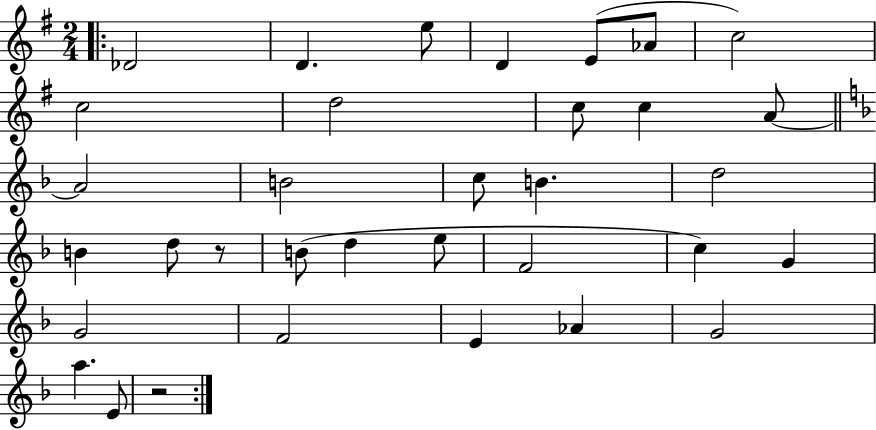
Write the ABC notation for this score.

X:1
T:
M:2/4
L:1/8
K:G
|: _D4 | D3 e | D2 (E _A | c4) |
c4 | d4 | c c2 A- ||
K:F
A4 | =B4 | c =B3 | d4 |
=B2 d z | (=B d2 e | F4 | c2) G2 |
G4 | F4 | E2 _A2 | G4 |
a3 E | z4 :|